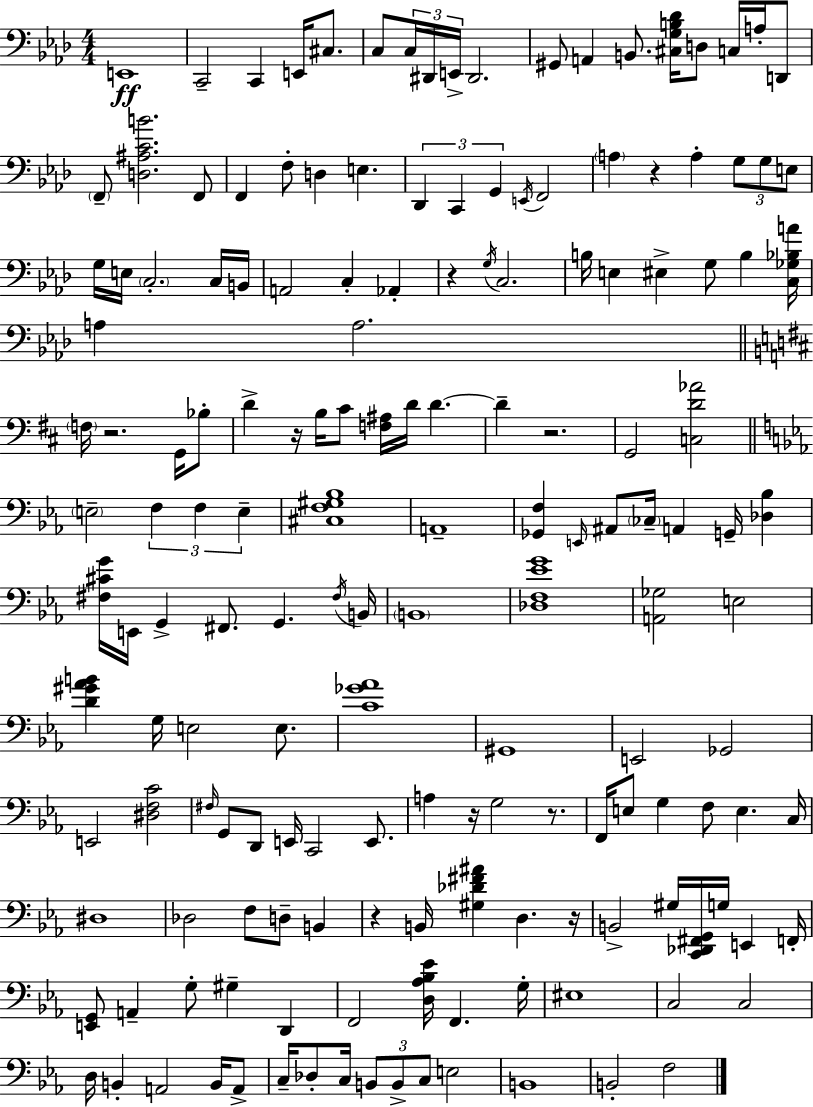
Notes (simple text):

E2/w C2/h C2/q E2/s C#3/e. C3/e 3(C3/s D#2/s E2/s) D#2/h. G#2/e A2/q B2/e. [C#3,G3,B3,Db4]/s D3/e C3/s A3/s D2/e F2/e [D3,A#3,C4,B4]/h. F2/e F2/q F3/e D3/q E3/q. 3(Db2/q C2/q G2/q) {E2/s} F2/h A3/q R/q A3/q 3(G3/e G3/e E3/e) G3/s E3/s C3/h. C3/s B2/s A2/h C3/q Ab2/q R/q {G3/s} C3/h. B3/s E3/q E#3/q G3/e B3/q [C3,Gb3,Bb3,A4]/s A3/q A3/h. F3/s R/h. G2/s Bb3/e D4/q R/s B3/s C#4/e [F3,A#3]/s D4/s D4/q. D4/q R/h. G2/h [C3,D4,Ab4]/h E3/h 3(F3/q F3/q E3/q) [C#3,F3,G#3,Bb3]/w A2/w [Gb2,F3]/q {E2/s} A#2/e Cb3/s A2/q G2/s [Db3,Bb3]/q [F#3,C#4,G4]/s E2/s G2/q F#2/e. G2/q. {F#3/s} B2/s B2/w [Db3,F3,Eb4,G4]/w [A2,Gb3]/h E3/h [D4,G#4,Ab4,B4]/q G3/s E3/h E3/e. [C4,Gb4,Ab4]/w G#2/w E2/h Gb2/h E2/h [D#3,F3,C4]/h {F#3/s} G2/e D2/e E2/s C2/h E2/e. A3/q R/s G3/h R/e. F2/s E3/e G3/q F3/e E3/q. C3/s D#3/w Db3/h F3/e D3/e B2/q R/q B2/s [G#3,Db4,F#4,A#4]/q D3/q. R/s B2/h G#3/s [C2,Db2,F#2,G2]/s G3/s E2/q F2/s [E2,G2]/e A2/q G3/e G#3/q D2/q F2/h [D3,Ab3,Bb3,Eb4]/s F2/q. G3/s E#3/w C3/h C3/h D3/s B2/q A2/h B2/s A2/e C3/s Db3/e C3/s 3(B2/e B2/e C3/e) E3/h B2/w B2/h F3/h